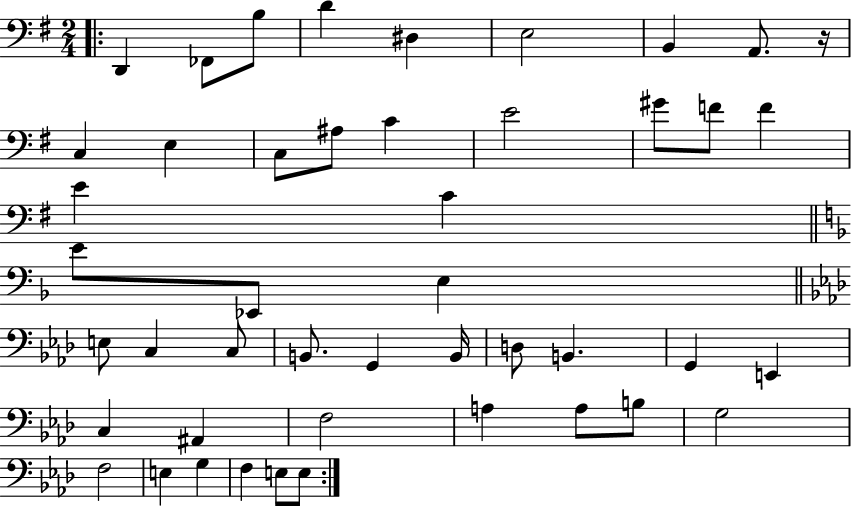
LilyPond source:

{
  \clef bass
  \numericTimeSignature
  \time 2/4
  \key g \major
  \repeat volta 2 { \bar ".|:" d,4 fes,8 b8 | d'4 dis4 | e2 | b,4 a,8. r16 | \break c4 e4 | c8 ais8 c'4 | e'2 | gis'8 f'8 f'4 | \break e'4 c'4 | \bar "||" \break \key d \minor e'8 ees,8 e4 | \bar "||" \break \key f \minor e8 c4 c8 | b,8. g,4 b,16 | d8 b,4. | g,4 e,4 | \break c4 ais,4 | f2 | a4 a8 b8 | g2 | \break f2 | e4 g4 | f4 e8 e8 | }
}